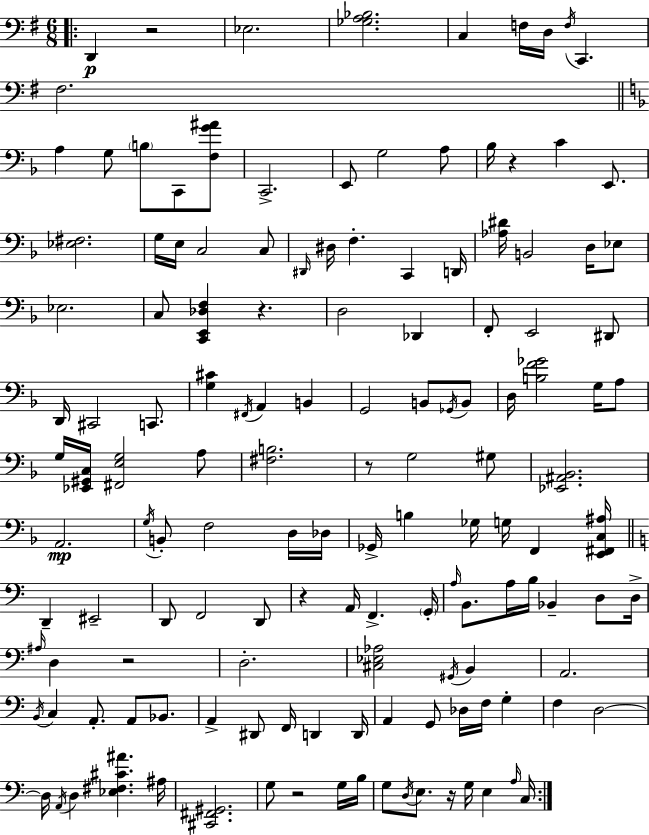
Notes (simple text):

D2/q R/h Eb3/h. [Gb3,A3,Bb3]/h. C3/q F3/s D3/s {F3/s} C2/q. F#3/h. A3/q G3/e B3/e C2/e [F3,G4,A#4]/e C2/h. E2/e G3/h A3/e Bb3/s R/q C4/q E2/e. [Eb3,F#3]/h. G3/s E3/s C3/h C3/e {D#2/s} D#3/s F3/q. C2/q D2/s [Ab3,D#4]/s B2/h D3/s Eb3/e Eb3/h. C3/e [C2,E2,Db3,F3]/q R/q. D3/h Db2/q F2/e E2/h D#2/e D2/s C#2/h C2/e. [G3,C#4]/q {F#2/s} A2/q B2/q G2/h B2/e {Gb2/s} B2/e D3/s [B3,F4,Gb4]/h G3/s A3/e G3/s [Eb2,G#2,C3]/s [F#2,E3,G3]/h A3/e [F#3,B3]/h. R/e G3/h G#3/e [Eb2,A#2,Bb2]/h. A2/h. {G3/s} B2/e F3/h D3/s Db3/s Gb2/s B3/q Gb3/s G3/s F2/q [E2,F#2,C3,A#3]/s D2/q E#2/h D2/e F2/h D2/e R/q A2/s F2/q. G2/s {A3/s} B2/e. A3/s B3/s Bb2/q D3/e D3/s {A#3/s} D3/q R/h D3/h. [C#3,Eb3,Ab3]/h {G#2/s} B2/q A2/h. {B2/s} C3/q A2/e. A2/e Bb2/e. A2/q D#2/e F2/s D2/q D2/s A2/q G2/e Db3/s F3/s G3/q F3/q D3/h D3/s {A2/s} D3/q [Eb3,F#3,C#4,A#4]/q. A#3/s [C#2,F#2,G#2]/h. G3/e R/h G3/s B3/s G3/e {D3/s} E3/e. R/s G3/s E3/q {A3/s} C3/s